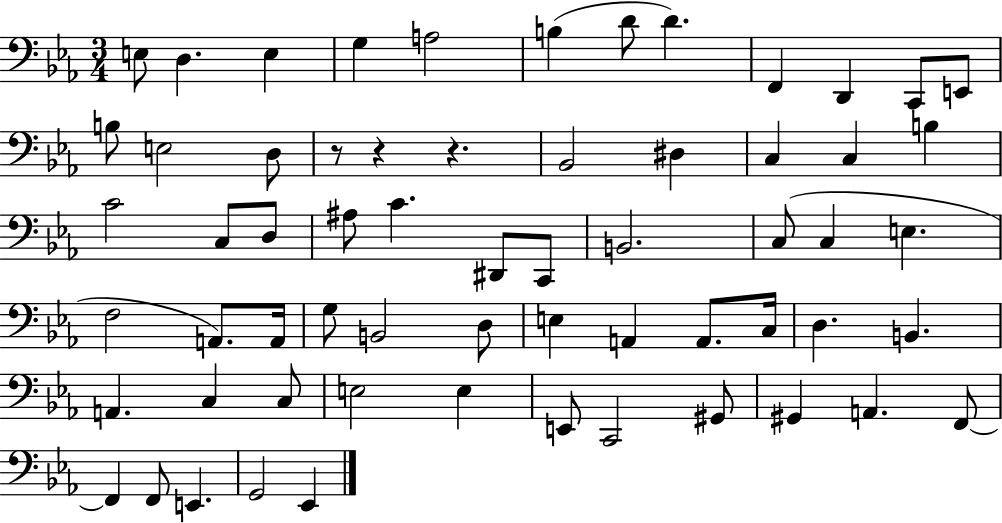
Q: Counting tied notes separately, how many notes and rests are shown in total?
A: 62